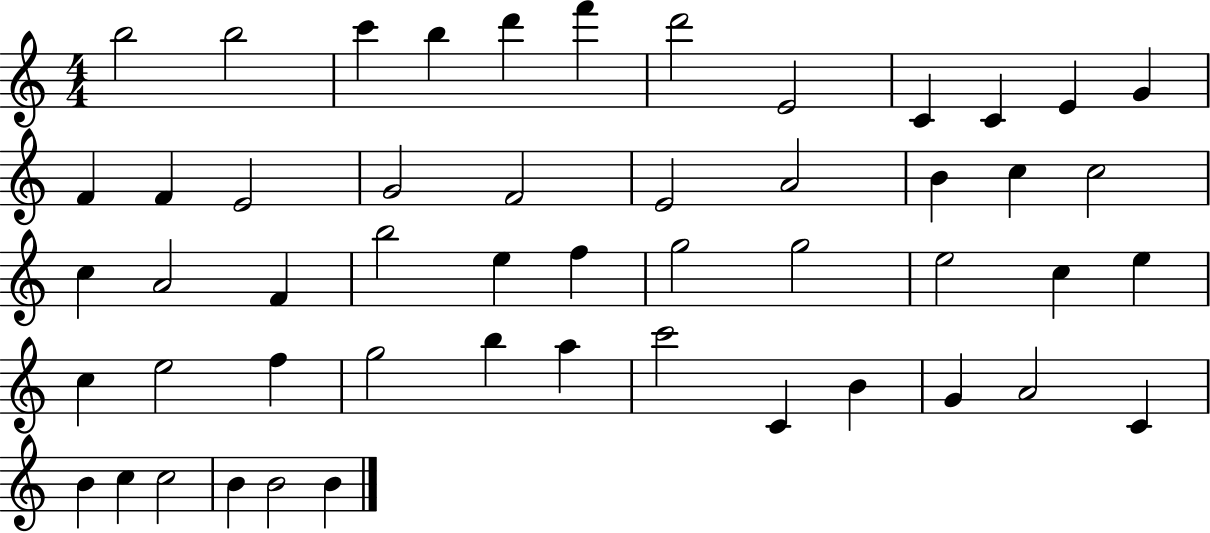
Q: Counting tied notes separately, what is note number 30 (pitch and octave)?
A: G5